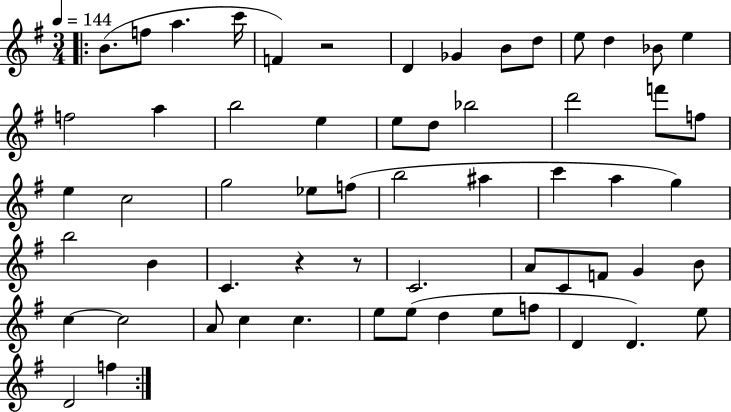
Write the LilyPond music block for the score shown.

{
  \clef treble
  \numericTimeSignature
  \time 3/4
  \key g \major
  \tempo 4 = 144
  \repeat volta 2 { \bar ".|:" b'8.( f''8 a''4. c'''16 | f'4) r2 | d'4 ges'4 b'8 d''8 | e''8 d''4 bes'8 e''4 | \break f''2 a''4 | b''2 e''4 | e''8 d''8 bes''2 | d'''2 f'''8 f''8 | \break e''4 c''2 | g''2 ees''8 f''8( | b''2 ais''4 | c'''4 a''4 g''4) | \break b''2 b'4 | c'4. r4 r8 | c'2. | a'8 c'8 f'8 g'4 b'8 | \break c''4~ c''2 | a'8 c''4 c''4. | e''8 e''8( d''4 e''8 f''8 | d'4 d'4.) e''8 | \break d'2 f''4 | }
}